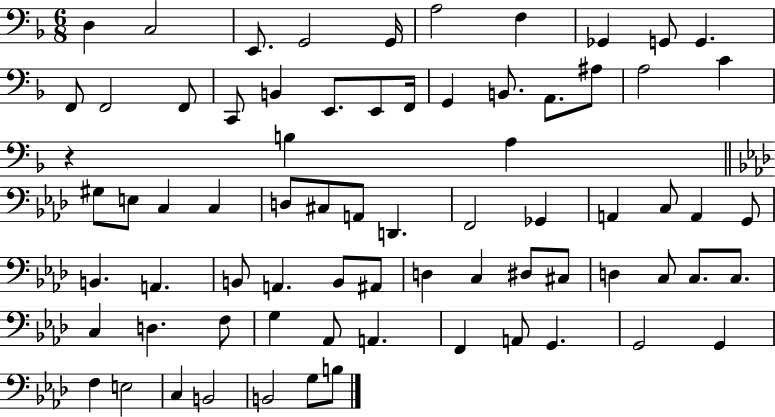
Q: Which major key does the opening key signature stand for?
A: F major